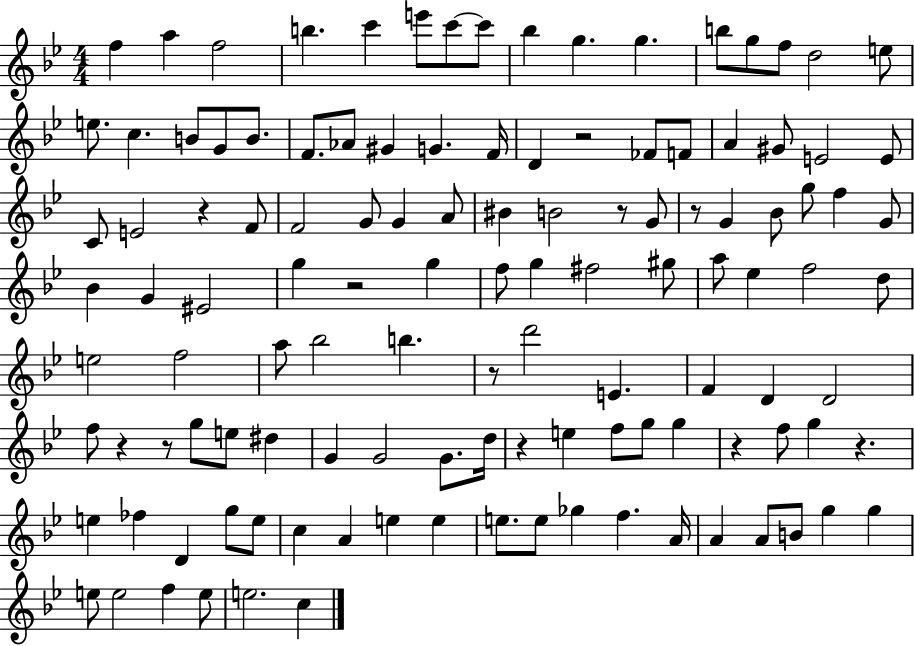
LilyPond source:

{
  \clef treble
  \numericTimeSignature
  \time 4/4
  \key bes \major
  f''4 a''4 f''2 | b''4. c'''4 e'''8 c'''8~ c'''8 | bes''4 g''4. g''4. | b''8 g''8 f''8 d''2 e''8 | \break e''8. c''4. b'8 g'8 b'8. | f'8. aes'8 gis'4 g'4. f'16 | d'4 r2 fes'8 f'8 | a'4 gis'8 e'2 e'8 | \break c'8 e'2 r4 f'8 | f'2 g'8 g'4 a'8 | bis'4 b'2 r8 g'8 | r8 g'4 bes'8 g''8 f''4 g'8 | \break bes'4 g'4 eis'2 | g''4 r2 g''4 | f''8 g''4 fis''2 gis''8 | a''8 ees''4 f''2 d''8 | \break e''2 f''2 | a''8 bes''2 b''4. | r8 d'''2 e'4. | f'4 d'4 d'2 | \break f''8 r4 r8 g''8 e''8 dis''4 | g'4 g'2 g'8. d''16 | r4 e''4 f''8 g''8 g''4 | r4 f''8 g''4 r4. | \break e''4 fes''4 d'4 g''8 e''8 | c''4 a'4 e''4 e''4 | e''8. e''8 ges''4 f''4. a'16 | a'4 a'8 b'8 g''4 g''4 | \break e''8 e''2 f''4 e''8 | e''2. c''4 | \bar "|."
}